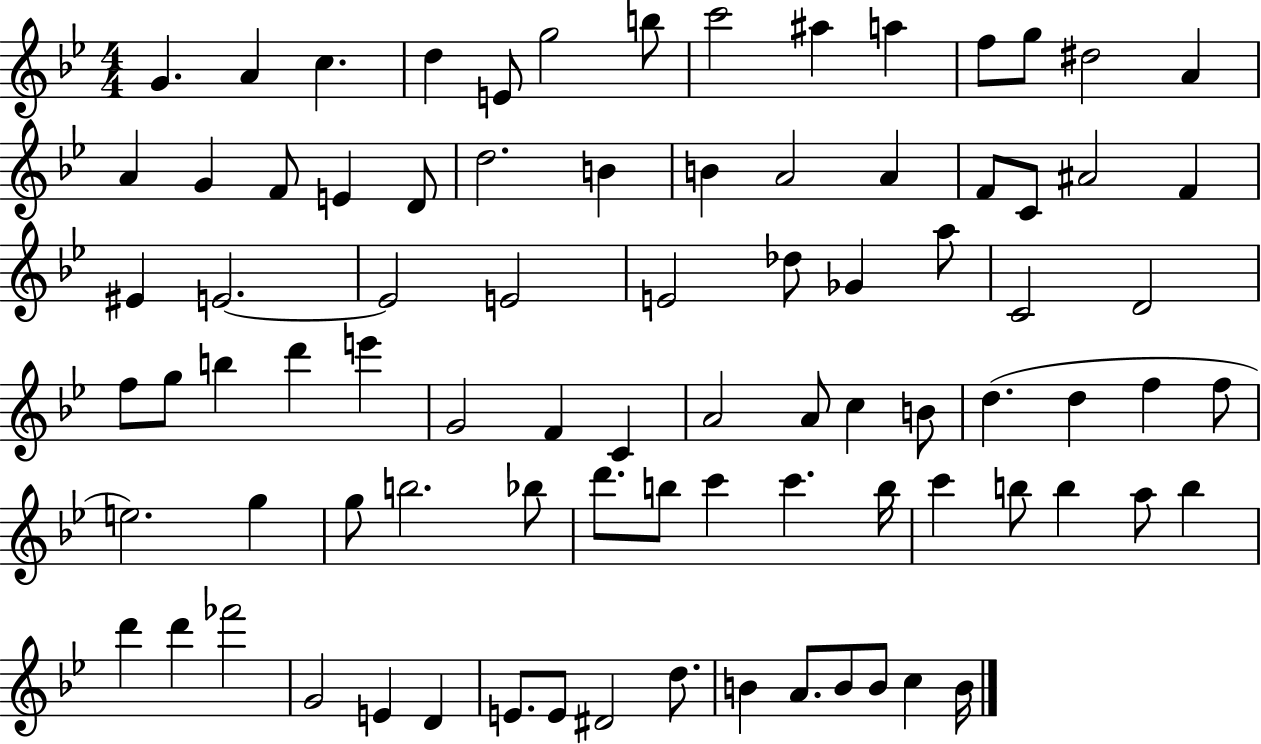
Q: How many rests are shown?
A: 0